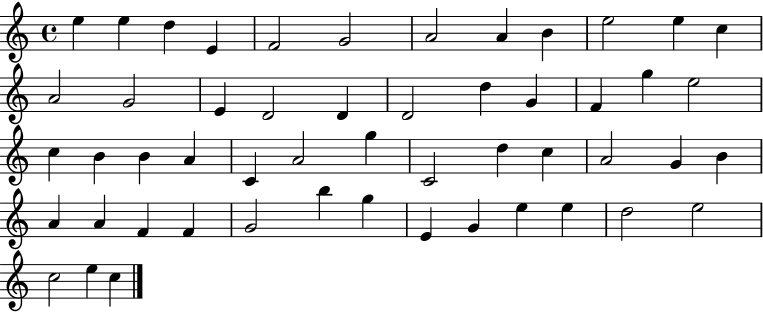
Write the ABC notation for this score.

X:1
T:
M:C
L:1/8
K:C
e2 e2 d2 E2 | F4 G4 | A4 A2 B2 | e4 e2 c2 |
A4 G4 | E2 D4 D2 | D4 d2 G2 | F2 g2 e4 |
c2 B2 B2 A2 | C2 A4 g2 | C4 d2 c2 | A4 G2 B2 |
A2 A2 F2 F2 | G4 b2 g2 | E2 G2 e2 e2 | d4 e4 |
c4 e2 c2 |]